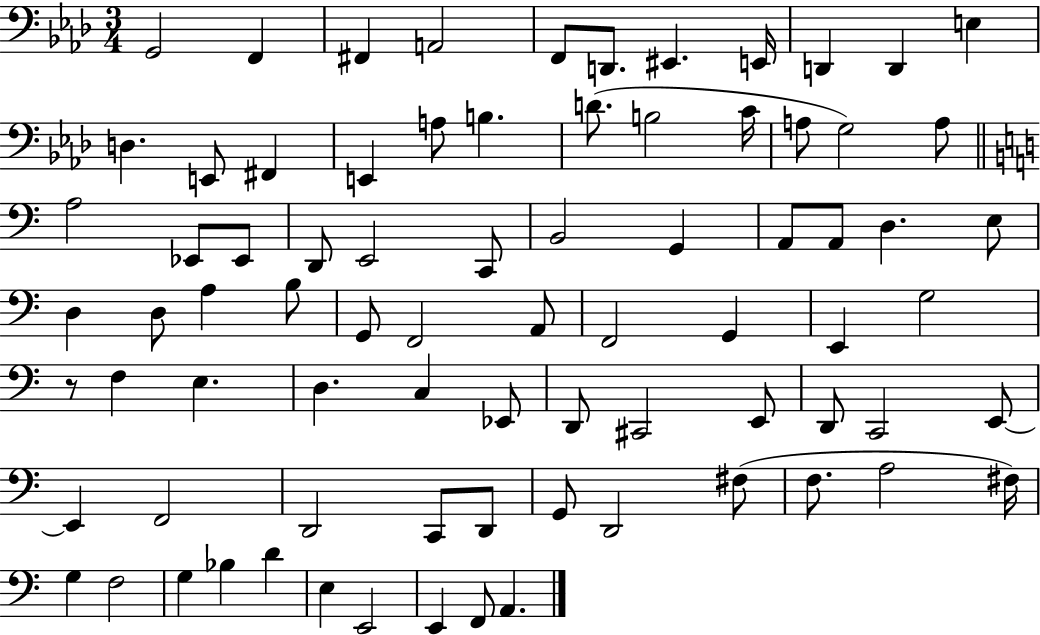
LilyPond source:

{
  \clef bass
  \numericTimeSignature
  \time 3/4
  \key aes \major
  g,2 f,4 | fis,4 a,2 | f,8 d,8. eis,4. e,16 | d,4 d,4 e4 | \break d4. e,8 fis,4 | e,4 a8 b4. | d'8.( b2 c'16 | a8 g2) a8 | \break \bar "||" \break \key c \major a2 ees,8 ees,8 | d,8 e,2 c,8 | b,2 g,4 | a,8 a,8 d4. e8 | \break d4 d8 a4 b8 | g,8 f,2 a,8 | f,2 g,4 | e,4 g2 | \break r8 f4 e4. | d4. c4 ees,8 | d,8 cis,2 e,8 | d,8 c,2 e,8~ | \break e,4 f,2 | d,2 c,8 d,8 | g,8 d,2 fis8( | f8. a2 fis16) | \break g4 f2 | g4 bes4 d'4 | e4 e,2 | e,4 f,8 a,4. | \break \bar "|."
}